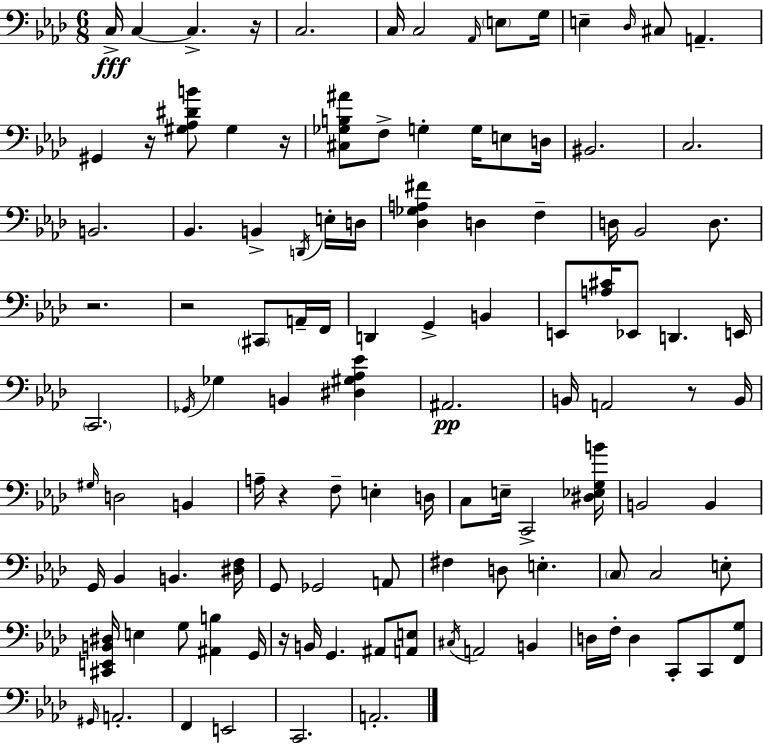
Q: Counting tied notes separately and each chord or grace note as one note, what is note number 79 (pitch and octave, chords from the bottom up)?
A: E3